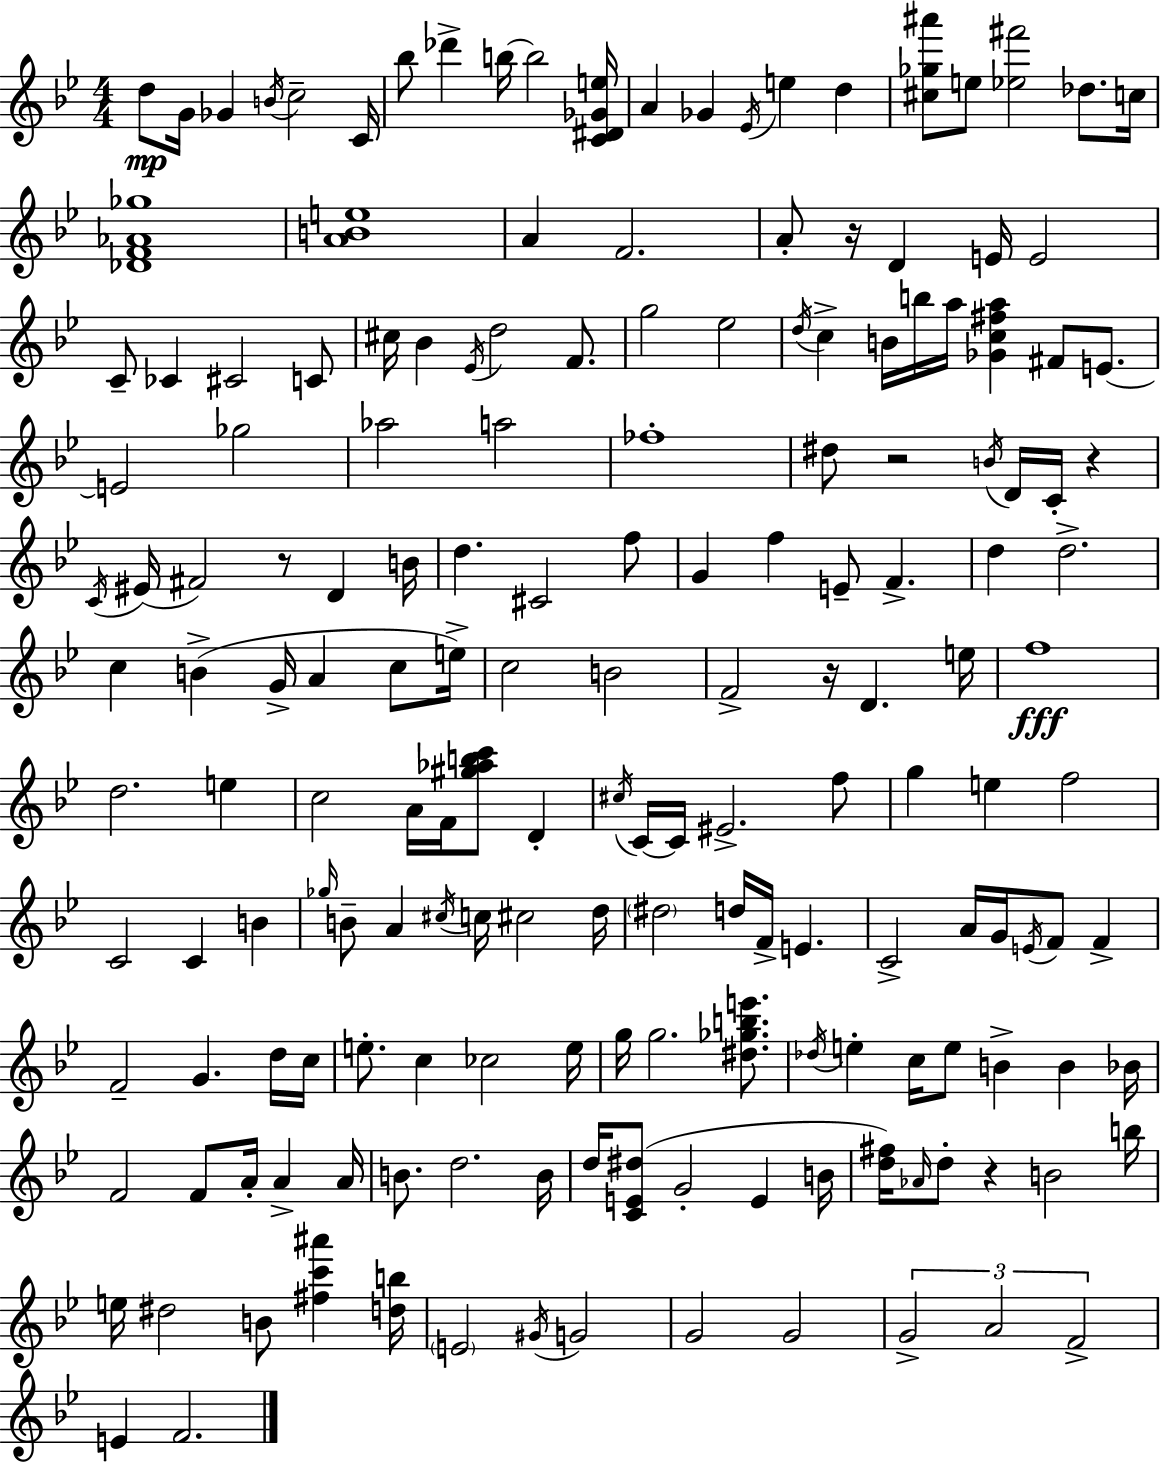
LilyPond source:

{
  \clef treble
  \numericTimeSignature
  \time 4/4
  \key g \minor
  d''8\mp g'16 ges'4 \acciaccatura { b'16 } c''2-- c'16 | bes''8 des'''4-> b''16~ b''2 <c' dis' ges' e''>16 | a'4 ges'4 \acciaccatura { ees'16 } e''4 d''4 | <cis'' ges'' ais'''>8 e''8 <ees'' fis'''>2 des''8. c''16 | \break <des' f' aes' ges''>1 | <a' b' e''>1 | a'4 f'2. | a'8-. r16 d'4 e'16 e'2 | \break c'8-- ces'4 cis'2 c'8 | cis''16 bes'4 \acciaccatura { ees'16 } d''2 f'8. | g''2 ees''2 | \acciaccatura { d''16 } c''4-> b'16 b''16 a''16 <ges' c'' fis'' a''>4 fis'8 e'8.~ | \break e'2 ges''2 | aes''2 a''2 | fes''1-. | dis''8 r2 \acciaccatura { b'16 } d'16 c'16-. r4 | \break \acciaccatura { c'16 }( eis'16 fis'2) r8 d'4 b'16 | d''4. cis'2 f''8 | g'4 f''4 e'8-- f'4.-> | d''4 d''2.-> | \break c''4 b'4->( g'16-> a'4 c''8 e''16->) | c''2 b'2 | f'2-> r16 d'4. e''16 | f''1\fff | \break d''2. e''4 | c''2 a'16 f'16 <gis'' aes'' b'' c'''>8 d'4-. | \acciaccatura { cis''16 } c'16~ c'16 eis'2.-> f''8 | g''4 e''4 f''2 | \break c'2 c'4 b'4 | \grace { ges''16 } b'8-- a'4 \acciaccatura { cis''16 } c''16 cis''2 d''16 | \parenthesize dis''2 d''16 f'16-> e'4. | c'2-> a'16 g'16 \acciaccatura { e'16 } f'8 f'4-> | \break f'2-- g'4. d''16 c''16 | e''8.-. c''4 ces''2 e''16 | g''16 g''2. <dis'' ges'' b'' e'''>8. | \acciaccatura { des''16 } e''4-. c''16 e''8 b'4-> b'4 bes'16 | \break f'2 f'8 a'16-. a'4-> a'16 | b'8. d''2. b'16 | d''16 <c' e' dis''>8( g'2-. e'4 b'16 | <d'' fis''>16) \grace { aes'16 } d''8-. r4 b'2 b''16 | \break e''16 dis''2 b'8 <fis'' c''' ais'''>4 <d'' b''>16 | \parenthesize e'2 \acciaccatura { gis'16 } g'2 | g'2 g'2 | \tuplet 3/2 { g'2-> a'2 f'2-> } | \break e'4 f'2. | \bar "|."
}